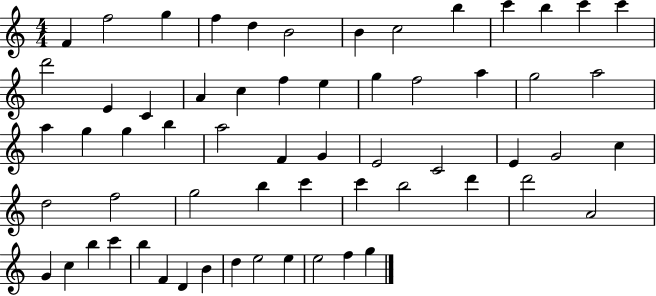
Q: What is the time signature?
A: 4/4